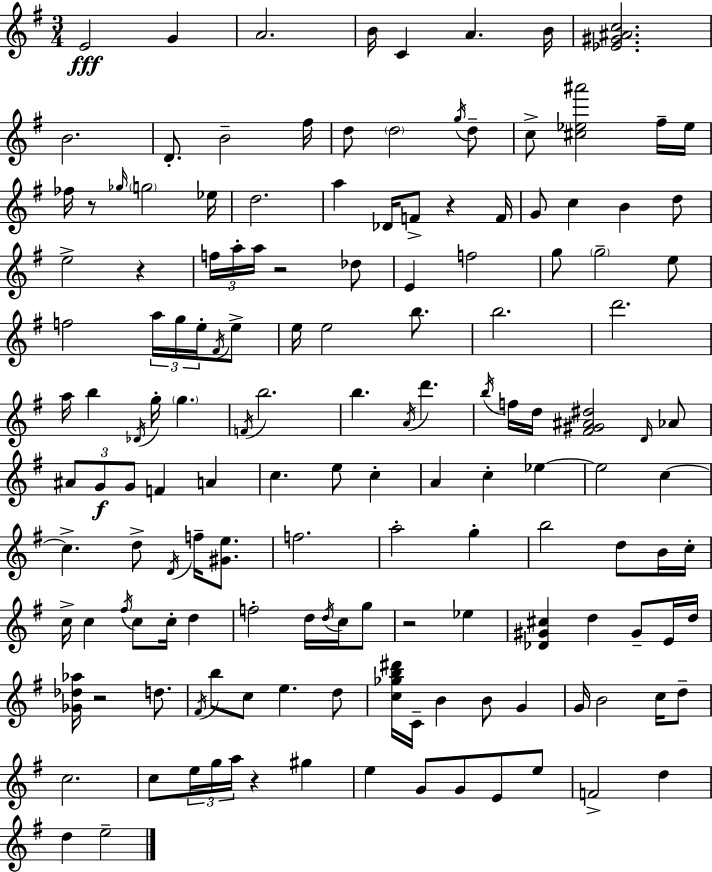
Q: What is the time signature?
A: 3/4